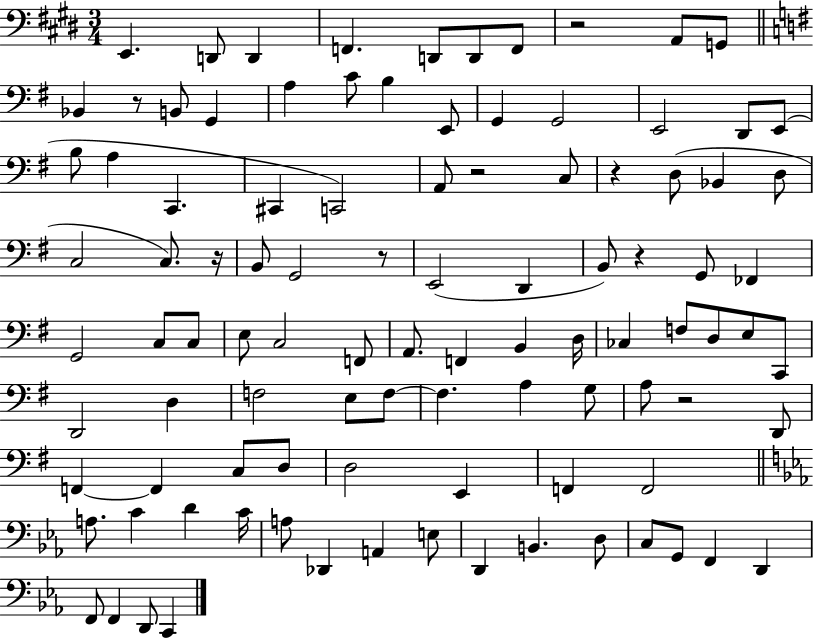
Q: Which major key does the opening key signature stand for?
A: E major